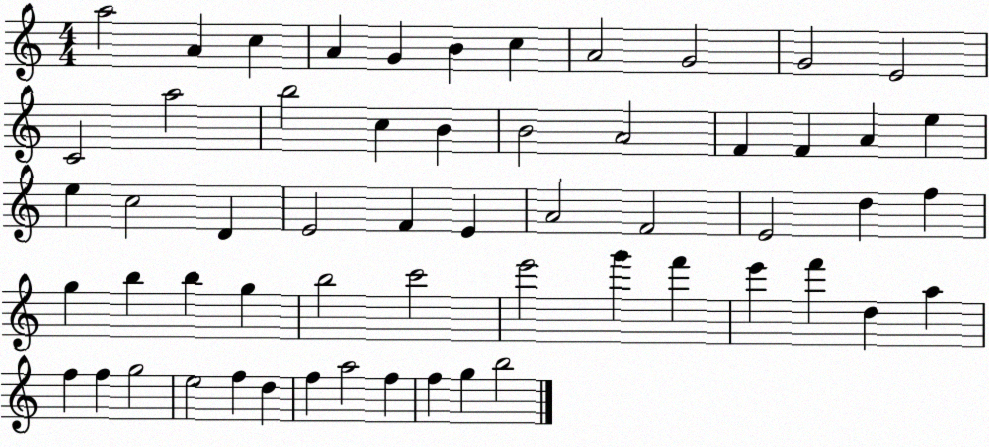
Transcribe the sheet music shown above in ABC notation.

X:1
T:
M:4/4
L:1/8
K:C
a4 A2 c2 | A2 G2 B2 c2 | A4 G4 | G4 E4 |
C4 a4 | b4 c2 B2 | B4 A4 | F2 F2 A2 e2 |
e2 c4 D2 | E4 F2 E2 | A4 F4 | E4 d2 f2 |
g2 b2 b2 g2 | b4 c'4 | e'4 g'2 f'2 | e'2 f'2 d2 a2 |
f2 f2 g4 | e4 f2 d2 | f2 a4 f2 | f2 g2 b4 |]